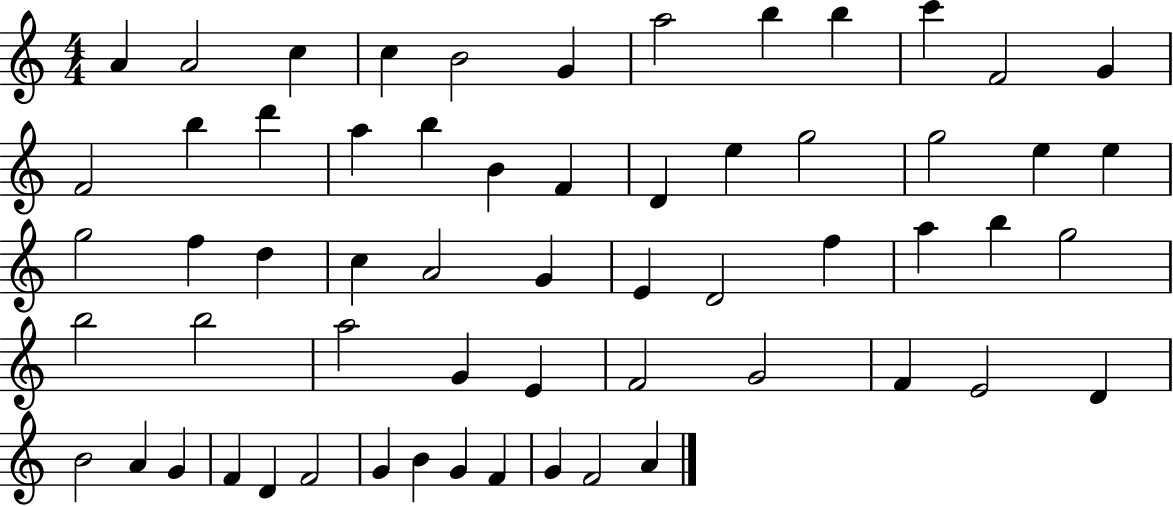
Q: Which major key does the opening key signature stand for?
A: C major